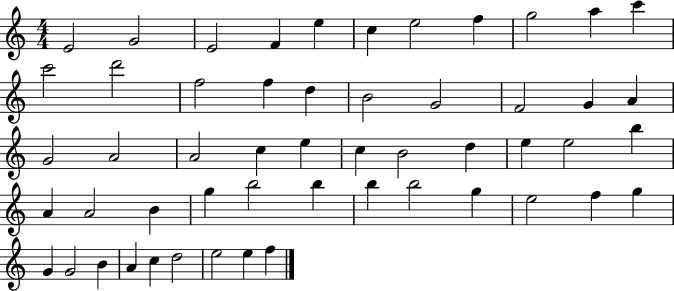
{
  \clef treble
  \numericTimeSignature
  \time 4/4
  \key c \major
  e'2 g'2 | e'2 f'4 e''4 | c''4 e''2 f''4 | g''2 a''4 c'''4 | \break c'''2 d'''2 | f''2 f''4 d''4 | b'2 g'2 | f'2 g'4 a'4 | \break g'2 a'2 | a'2 c''4 e''4 | c''4 b'2 d''4 | e''4 e''2 b''4 | \break a'4 a'2 b'4 | g''4 b''2 b''4 | b''4 b''2 g''4 | e''2 f''4 g''4 | \break g'4 g'2 b'4 | a'4 c''4 d''2 | e''2 e''4 f''4 | \bar "|."
}